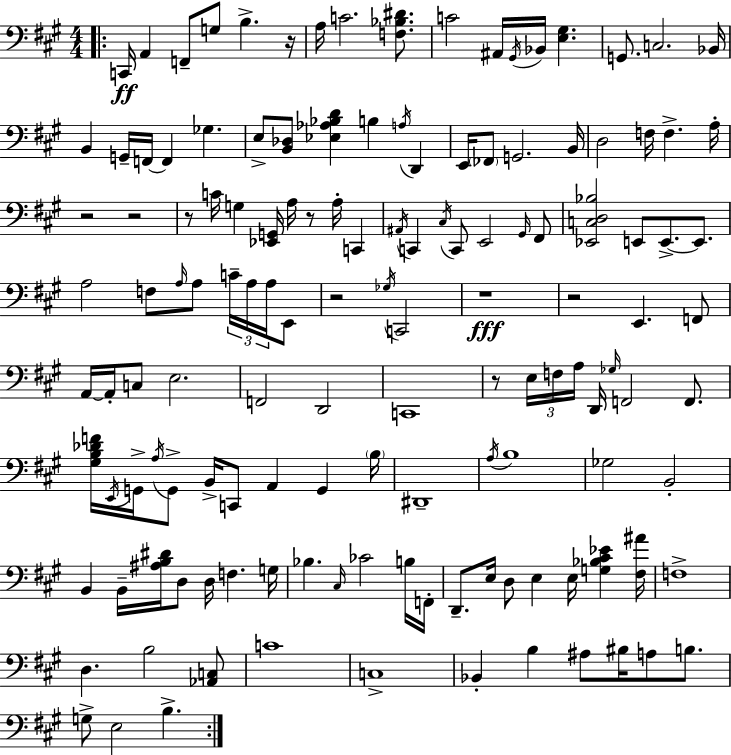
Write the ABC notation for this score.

X:1
T:
M:4/4
L:1/8
K:A clef=bass
|: !ff!=C,,/2 A,,2 !tenuto!=F,, =G, !accent!B,3 z/2 | A,/2 =C6 [=F,_B,^D]3/2 | =C4 ^A,,/2 {/G,,/2} _B,,/2 [E,G,]3 | =G,,3/2 =C,6 _B,,/2 |
B,,2 !tenuto!=G,,/2 =F,,/2- =F,,2 _G,3 | !accent!E, [B,,_D,] [_E,_A,_B,=D]2 =B,2 {/=A,/2} =D,,2 | E,,/2 _F,, =G,,6 B,,/2 | D,4 =F,/2 !accent!=F,3 .A,/2 |
z4 z4 | z =C/2 =G,2 [_E,,=G,,]/2 A,/2 z .A,/2 =C,,2 | {/^A,,/2} =C,,2 {/^C,/2} =C,, E,,4 {G,,/2} F,, | [_E,,=C,D,_B,]4 =E,, !accent!=E,,3/2- =E,,3/2 |
A,4 =F, {A,/2} A, (3!tenuto!=C/2 A,/2 A,/2 E,, | z4 {/_G,/2} =C,,4 | !fff!z8 | z4 E,,3 =F,, |
A,,/2- .A,,/2 =C, E,6 | =F,,4 D,,4 | =C,,8 | z (3E,/2 =F,/2 A,/2 D,,/2 {_G,/2} =F,,4 =F,,3/2 |
[G,B,_D=F]/2 {/E,,/2} !accent!=G,,/2 {/A,/2} !accent!=G,, !accent!B,,/2 =C,, A,,2 =G,,2 B,/2 | !tenuto!^D,,8 | {/A,/2} B,8 | _G,4 .B,,4 |
B,,2 !tenuto!B,,/2 [^A,B,^D]/2 =D, =D,/2 =F,3 =G,/2 | _B,3 {C,/2} _C4 =B,/2 .=F,,/2 | !tenuto!D,,3/2 E,/2 D, E,2 E,/2 [=G,_B,C_E]2 [F,^A]/2 | !accent!=F,8 |
D,3 B,4 [_A,,=C,] | =C8 | !accent!=C,8 | ._B,,2 =B,2 ^A, ^B,/2 =A, =B,3/2 |
!accent!=G, E,4 !accent!B,3 :|